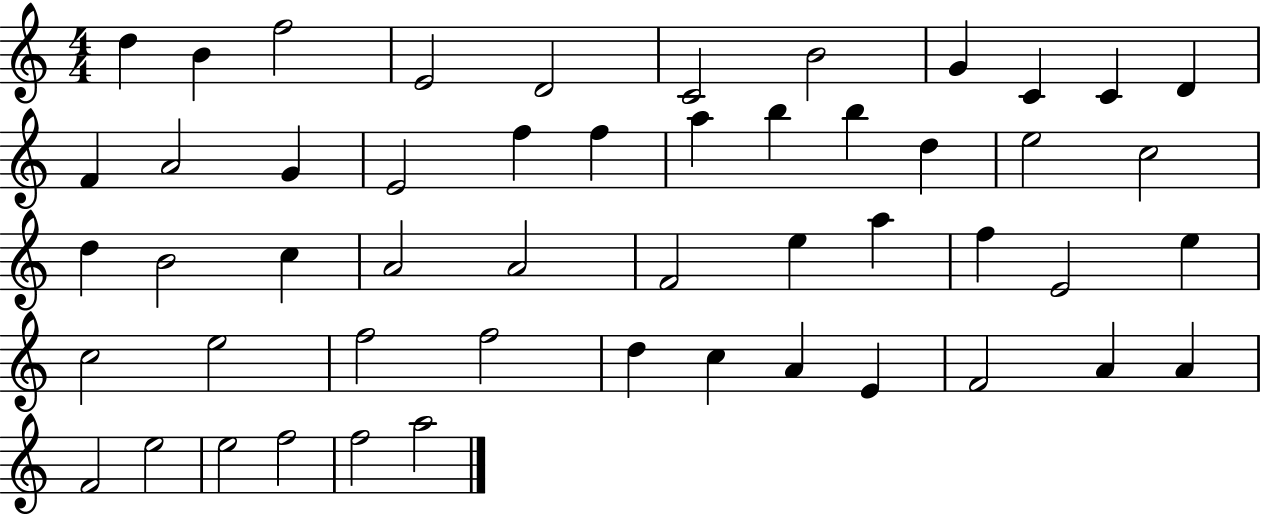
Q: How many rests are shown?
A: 0